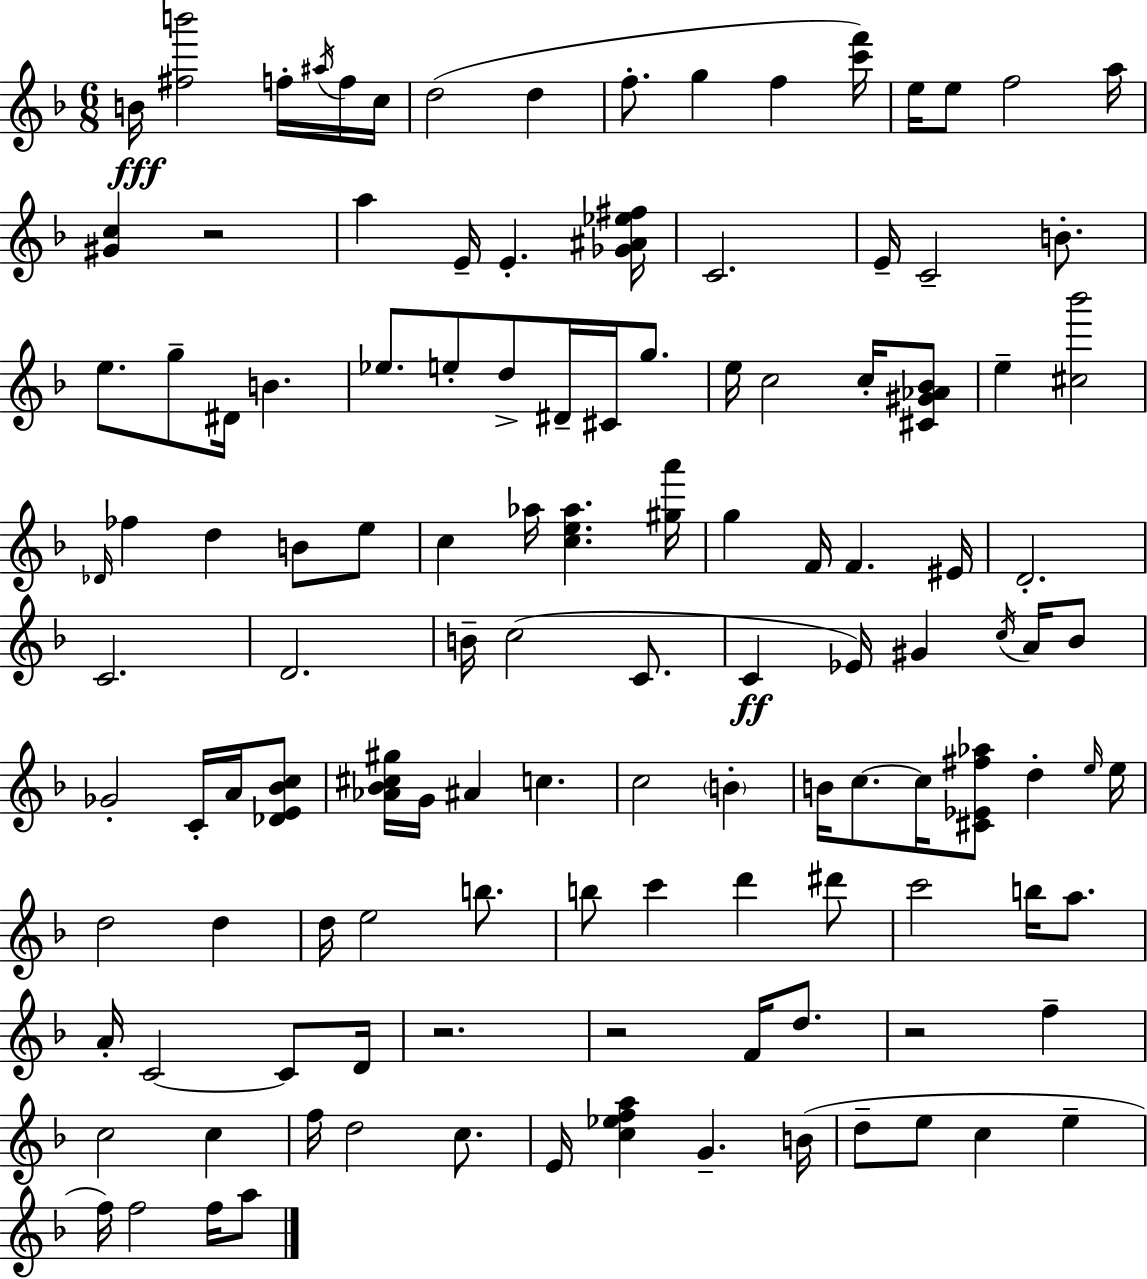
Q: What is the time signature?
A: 6/8